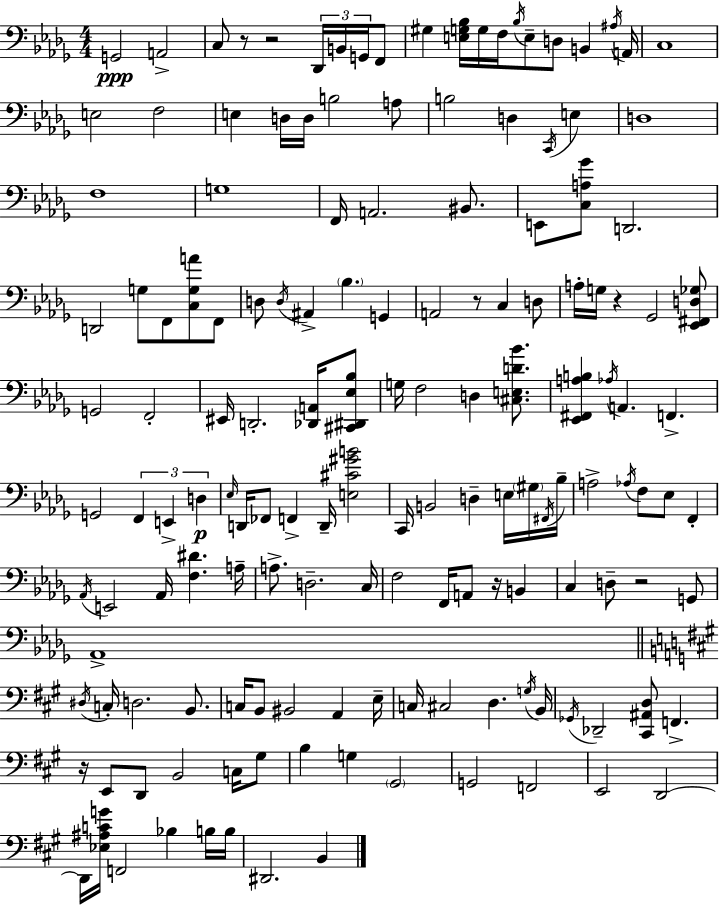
G2/h A2/h C3/e R/e R/h 3(Db2/s B2/s G2/s) F2/e G#3/q [E3,G3,Bb3]/s G3/s F3/s {Bb3/s} E3/e D3/e B2/q {A#3/s} A2/s C3/w E3/h F3/h E3/q D3/s D3/s B3/h A3/e B3/h D3/q {C2/s} E3/q D3/w F3/w G3/w F2/s A2/h. B#2/e. E2/e [C3,A3,Gb4]/e D2/h. D2/h G3/e F2/e [C3,G3,A4]/e F2/e D3/e {D3/s} A#2/q Bb3/q. G2/q A2/h R/e C3/q D3/e A3/s G3/s R/q Gb2/h [Eb2,F#2,D3,Gb3]/e G2/h F2/h E#2/s D2/h. [Db2,A2]/s [C#2,D#2,Eb3,Bb3]/e G3/s F3/h D3/q [C#3,E3,D4,Bb4]/e. [Eb2,F#2,A3,B3]/q {Ab3/s} A2/q. F2/q. G2/h 3(F2/q E2/q D3/q) {Eb3/s} D2/s Fb2/e F2/q D2/s [E3,C#4,G#4,B4]/h C2/s B2/h D3/q E3/s G#3/s {F#2/s} Bb3/s A3/h {Ab3/s} F3/e Eb3/e F2/q {Ab2/s} E2/h Ab2/s [F3,D#4]/q. A3/s A3/e. D3/h. C3/s F3/h F2/s A2/e R/s B2/q C3/q D3/e R/h G2/e Ab2/w {D#3/s} C3/s D3/h. B2/e. C3/s B2/e B#2/h A2/q E3/s C3/s C#3/h D3/q. {G3/s} B2/s {Gb2/s} Db2/h [C#2,A#2,D3]/e F2/q. R/s E2/e D2/e B2/h C3/s G#3/e B3/q G3/q G#2/h G2/h F2/h E2/h D2/h D2/s [Eb3,A#3,C4,G4]/s F2/h Bb3/q B3/s B3/s D#2/h. B2/q